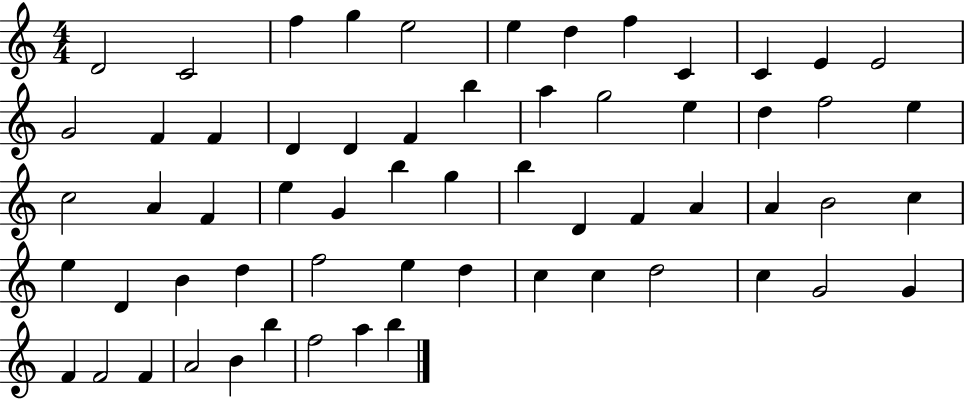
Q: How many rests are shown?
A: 0